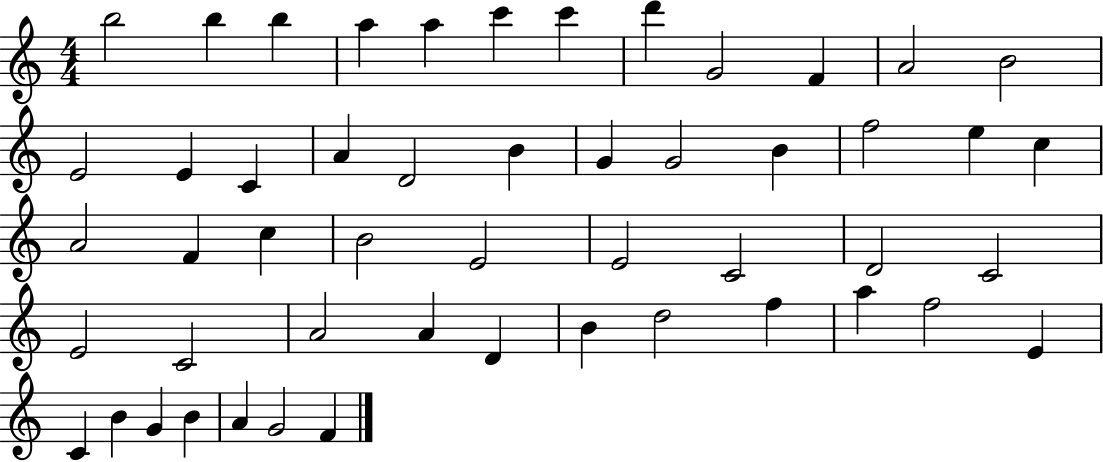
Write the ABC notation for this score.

X:1
T:
M:4/4
L:1/8
K:C
b4 b2 b2 | a2 a2 c'2 c'2 | d'2 G4 F2 | A4 B4 |
E4 E2 C2 | A2 D4 B2 | G2 G4 B2 | f4 e2 c2 |
A4 F2 c2 | B4 E4 | E4 C4 | D4 C4 |
E4 C4 | A4 A2 D2 | B2 d4 f2 | a2 f4 E2 |
C2 B2 G2 B2 | A2 G4 F2 |]